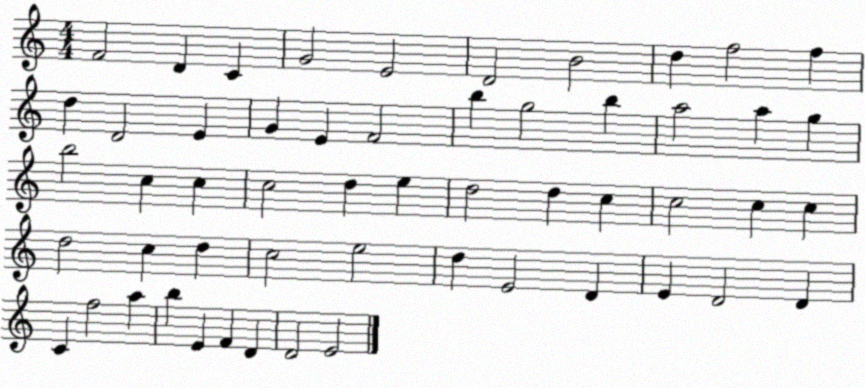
X:1
T:
M:4/4
L:1/8
K:C
F4 D2 C2 | G4 E4 | D4 B4 | d2 f4 f2 |
d2 D4 E2 | G2 E2 F4 | b2 g4 b2 | a4 a2 g2 |
b4 c2 c2 | c4 d2 e2 | d4 d2 c2 | c4 c2 c2 |
d4 c2 d2 | c4 e4 | d2 E4 D2 | E2 D4 D2 |
C2 f4 a2 | b2 E2 F2 D2 | D4 E4 |]